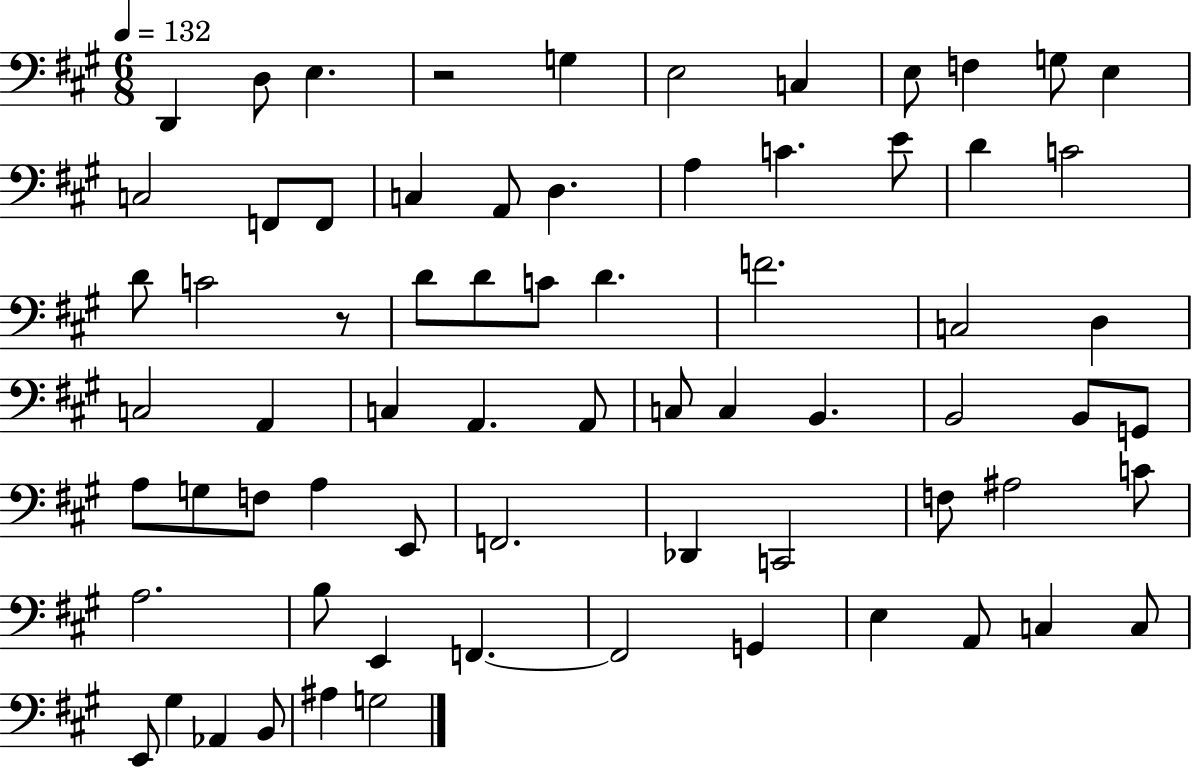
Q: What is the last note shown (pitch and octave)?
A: G3